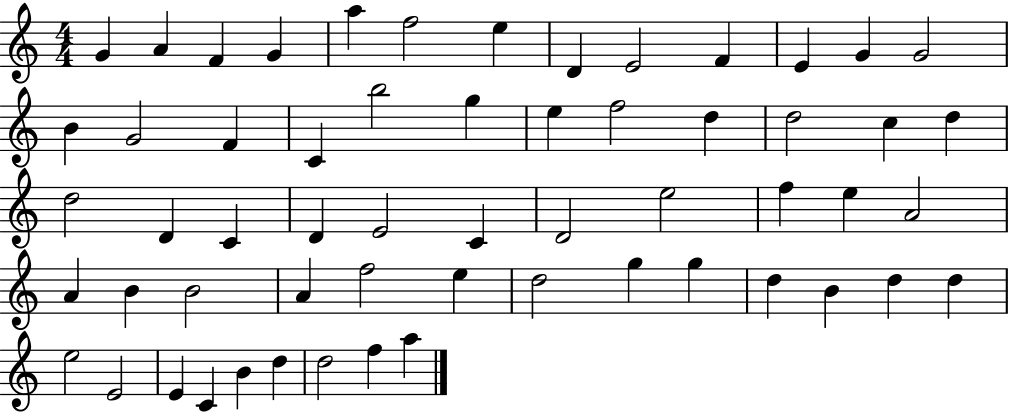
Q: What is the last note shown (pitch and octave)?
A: A5